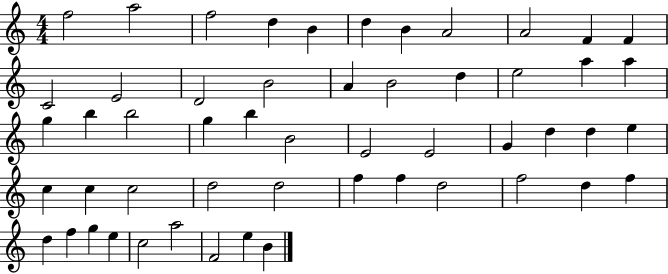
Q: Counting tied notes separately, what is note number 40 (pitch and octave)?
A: F5